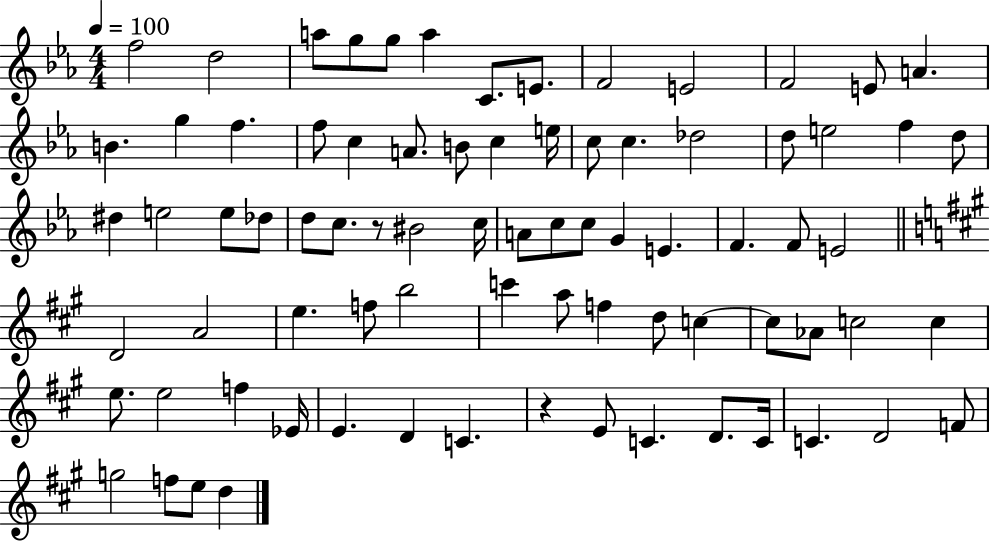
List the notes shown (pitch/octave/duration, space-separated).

F5/h D5/h A5/e G5/e G5/e A5/q C4/e. E4/e. F4/h E4/h F4/h E4/e A4/q. B4/q. G5/q F5/q. F5/e C5/q A4/e. B4/e C5/q E5/s C5/e C5/q. Db5/h D5/e E5/h F5/q D5/e D#5/q E5/h E5/e Db5/e D5/e C5/e. R/e B#4/h C5/s A4/e C5/e C5/e G4/q E4/q. F4/q. F4/e E4/h D4/h A4/h E5/q. F5/e B5/h C6/q A5/e F5/q D5/e C5/q C5/e Ab4/e C5/h C5/q E5/e. E5/h F5/q Eb4/s E4/q. D4/q C4/q. R/q E4/e C4/q. D4/e. C4/s C4/q. D4/h F4/e G5/h F5/e E5/e D5/q